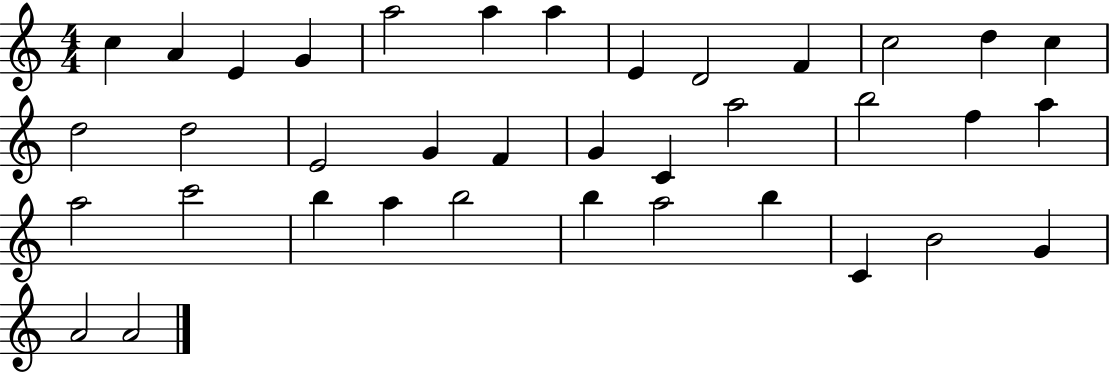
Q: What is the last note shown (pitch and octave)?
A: A4